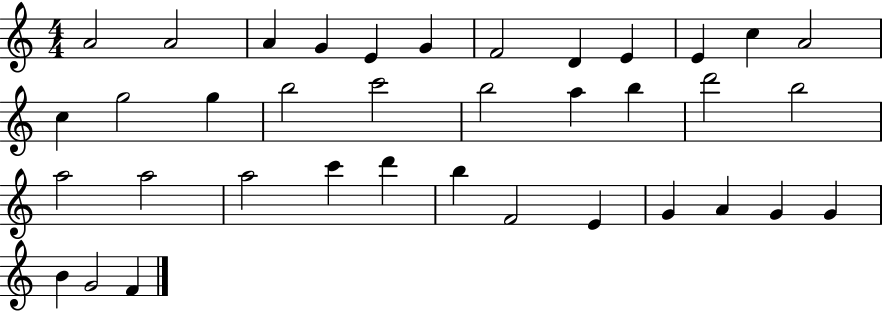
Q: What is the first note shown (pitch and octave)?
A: A4